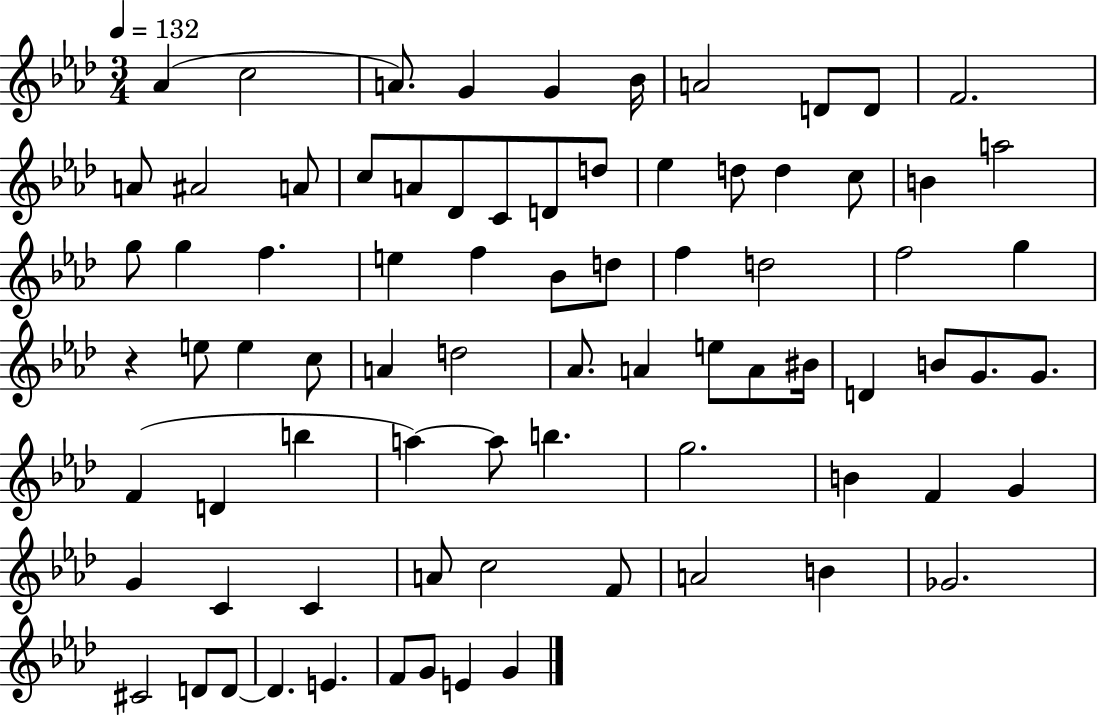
{
  \clef treble
  \numericTimeSignature
  \time 3/4
  \key aes \major
  \tempo 4 = 132
  aes'4( c''2 | a'8.) g'4 g'4 bes'16 | a'2 d'8 d'8 | f'2. | \break a'8 ais'2 a'8 | c''8 a'8 des'8 c'8 d'8 d''8 | ees''4 d''8 d''4 c''8 | b'4 a''2 | \break g''8 g''4 f''4. | e''4 f''4 bes'8 d''8 | f''4 d''2 | f''2 g''4 | \break r4 e''8 e''4 c''8 | a'4 d''2 | aes'8. a'4 e''8 a'8 bis'16 | d'4 b'8 g'8. g'8. | \break f'4( d'4 b''4 | a''4~) a''8 b''4. | g''2. | b'4 f'4 g'4 | \break g'4 c'4 c'4 | a'8 c''2 f'8 | a'2 b'4 | ges'2. | \break cis'2 d'8 d'8~ | d'4. e'4. | f'8 g'8 e'4 g'4 | \bar "|."
}